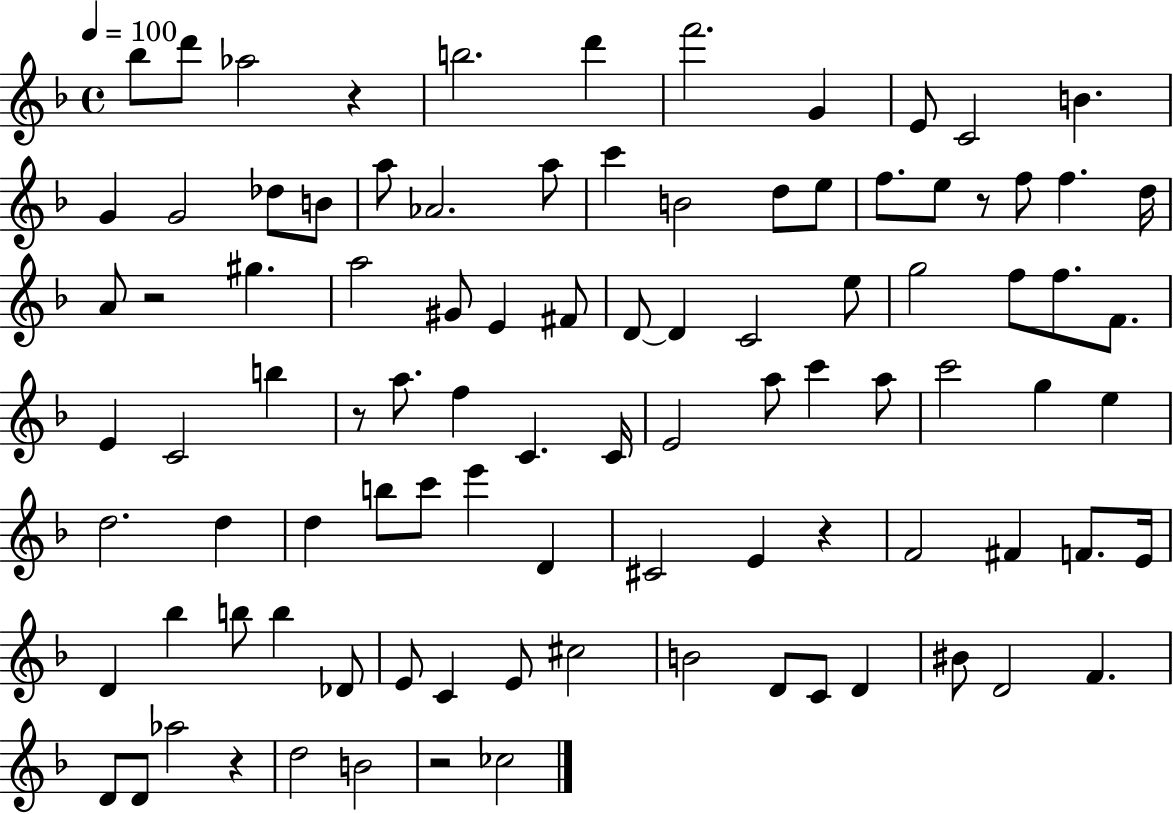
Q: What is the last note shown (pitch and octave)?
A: Cb5